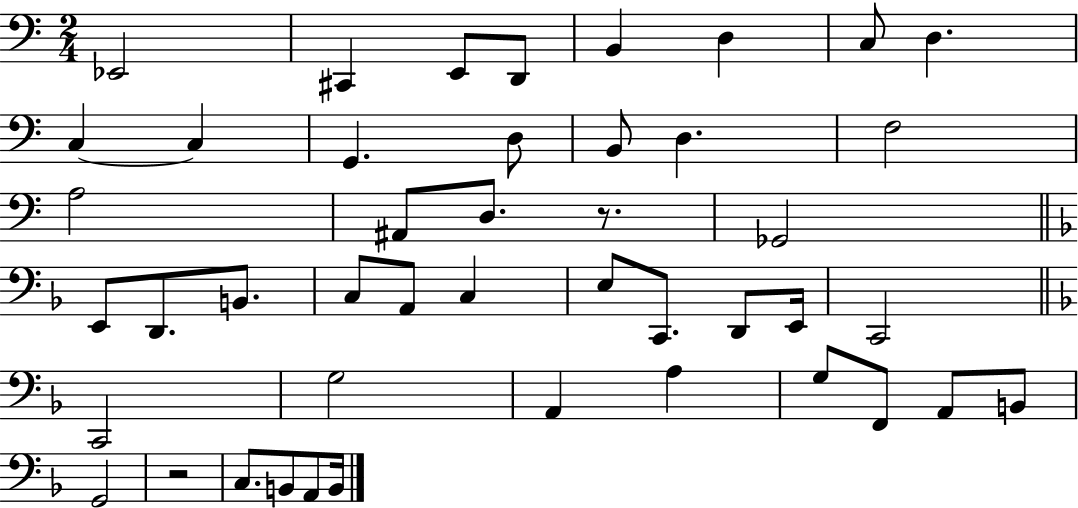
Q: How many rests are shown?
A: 2